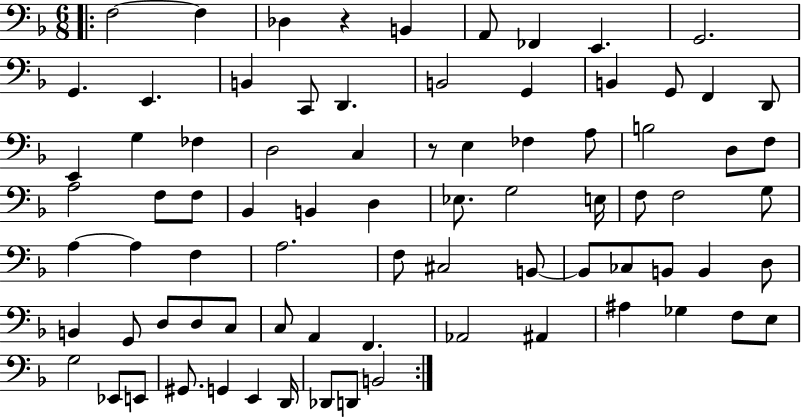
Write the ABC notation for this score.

X:1
T:
M:6/8
L:1/8
K:F clef=bass
|: F,4- F,2 | _D,2 z2 =B,,2 | A,, _F,,2 E,,3 | G,,6 |
G,,3 E,,3 | =B,,2 C,, D,,3 | =B,,4 G,,2 | =B,,2 G,, F,,2 D,, |
E,,2 G,2 _F,2 | D,4 C,2 | z E,2 _F,2 A, | =B,4 D, F, |
A,4 F, F, | B,,2 =B,,2 D,2 | _E,3/2 G,4 =E,/2 | F, F,4 G, |
A,2- A,2 F,2 | A,6 | F, ^C,4 =B,,- | =B,, _C, =B,, =B,,2 D, |
=B,,2 G,, D, D, C, | C, A,,2 F,,3 | _A,,4 ^A,,2 | ^A,2 _G,2 F, E, |
G,4 _E,, =E,, | ^G,,3/2 =G,,2 E,,2 D,,/2 | _D,, =D,, =B,,4 :|